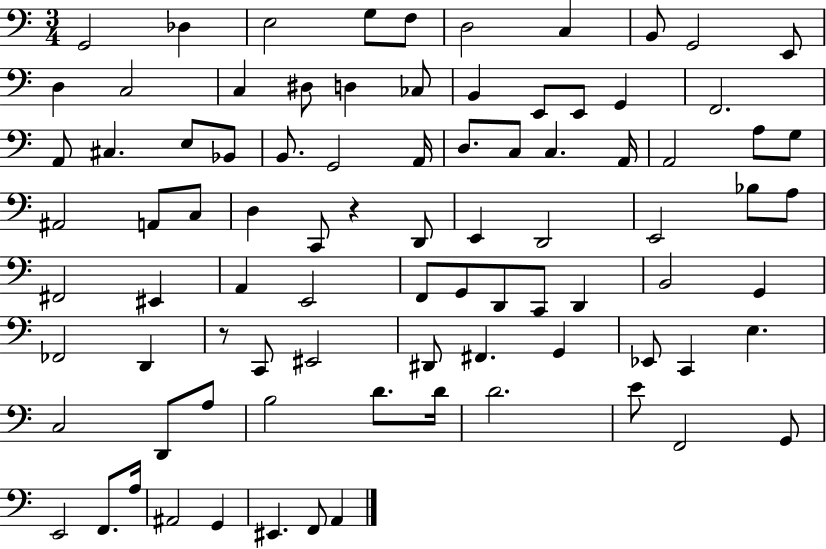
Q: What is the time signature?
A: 3/4